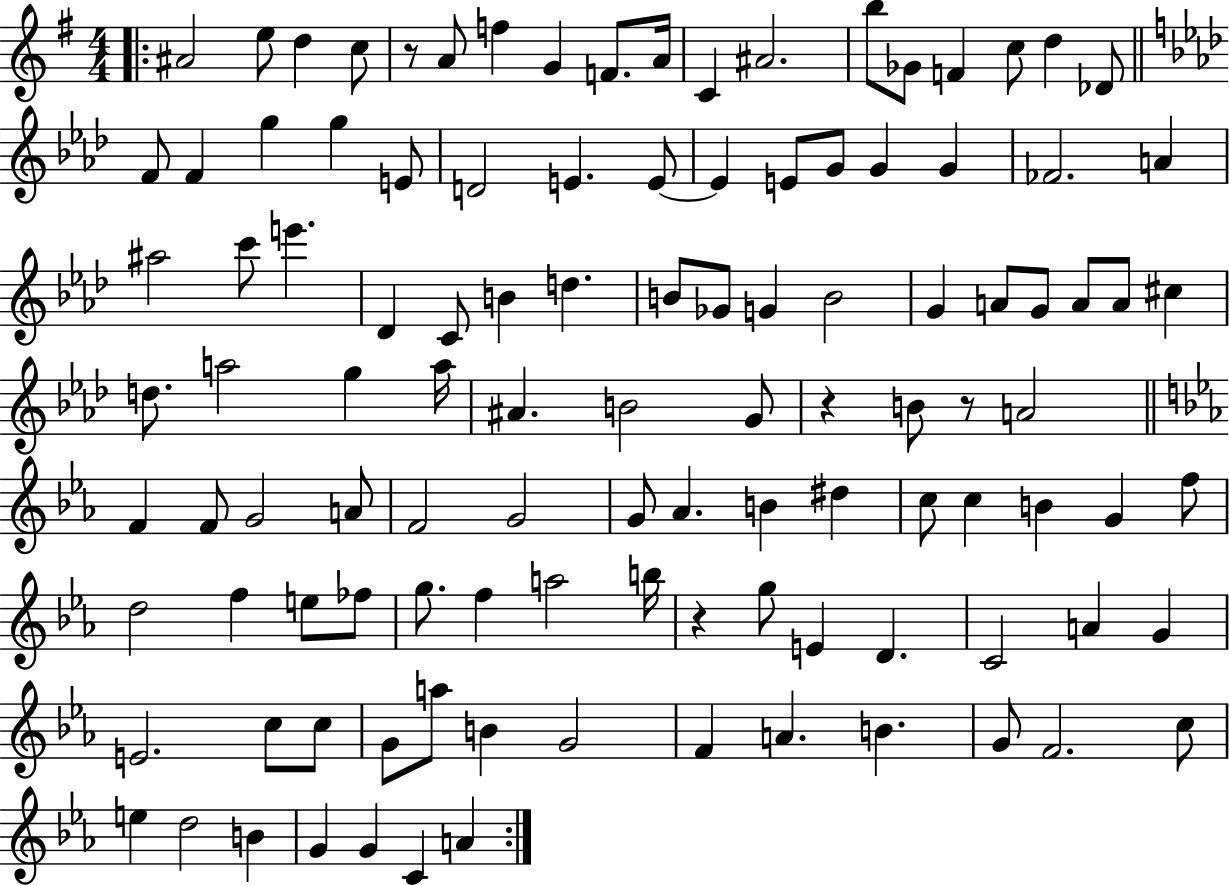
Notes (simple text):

A#4/h E5/e D5/q C5/e R/e A4/e F5/q G4/q F4/e. A4/s C4/q A#4/h. B5/e Gb4/e F4/q C5/e D5/q Db4/e F4/e F4/q G5/q G5/q E4/e D4/h E4/q. E4/e E4/q E4/e G4/e G4/q G4/q Fb4/h. A4/q A#5/h C6/e E6/q. Db4/q C4/e B4/q D5/q. B4/e Gb4/e G4/q B4/h G4/q A4/e G4/e A4/e A4/e C#5/q D5/e. A5/h G5/q A5/s A#4/q. B4/h G4/e R/q B4/e R/e A4/h F4/q F4/e G4/h A4/e F4/h G4/h G4/e Ab4/q. B4/q D#5/q C5/e C5/q B4/q G4/q F5/e D5/h F5/q E5/e Fb5/e G5/e. F5/q A5/h B5/s R/q G5/e E4/q D4/q. C4/h A4/q G4/q E4/h. C5/e C5/e G4/e A5/e B4/q G4/h F4/q A4/q. B4/q. G4/e F4/h. C5/e E5/q D5/h B4/q G4/q G4/q C4/q A4/q